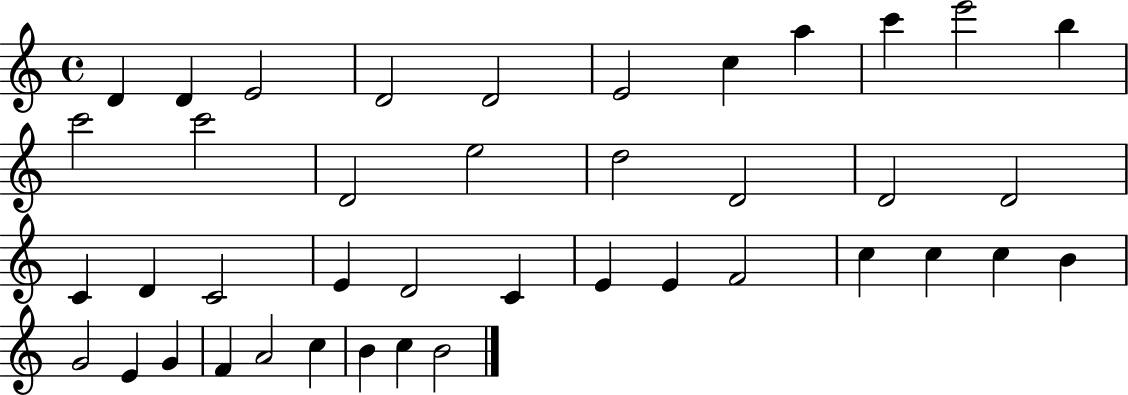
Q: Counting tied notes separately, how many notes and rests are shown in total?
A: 41